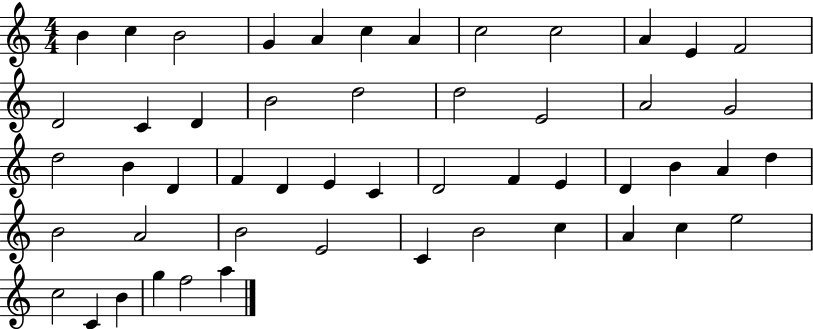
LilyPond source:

{
  \clef treble
  \numericTimeSignature
  \time 4/4
  \key c \major
  b'4 c''4 b'2 | g'4 a'4 c''4 a'4 | c''2 c''2 | a'4 e'4 f'2 | \break d'2 c'4 d'4 | b'2 d''2 | d''2 e'2 | a'2 g'2 | \break d''2 b'4 d'4 | f'4 d'4 e'4 c'4 | d'2 f'4 e'4 | d'4 b'4 a'4 d''4 | \break b'2 a'2 | b'2 e'2 | c'4 b'2 c''4 | a'4 c''4 e''2 | \break c''2 c'4 b'4 | g''4 f''2 a''4 | \bar "|."
}